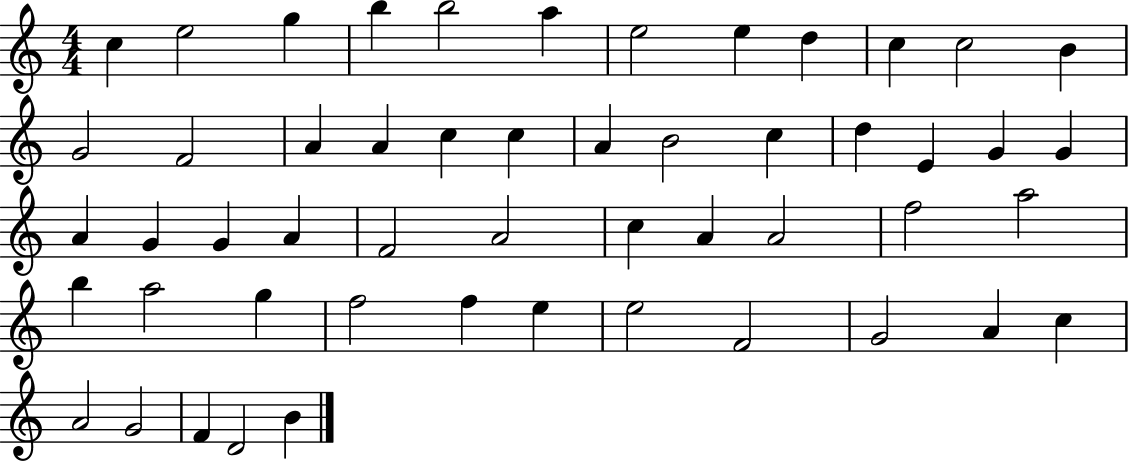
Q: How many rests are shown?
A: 0